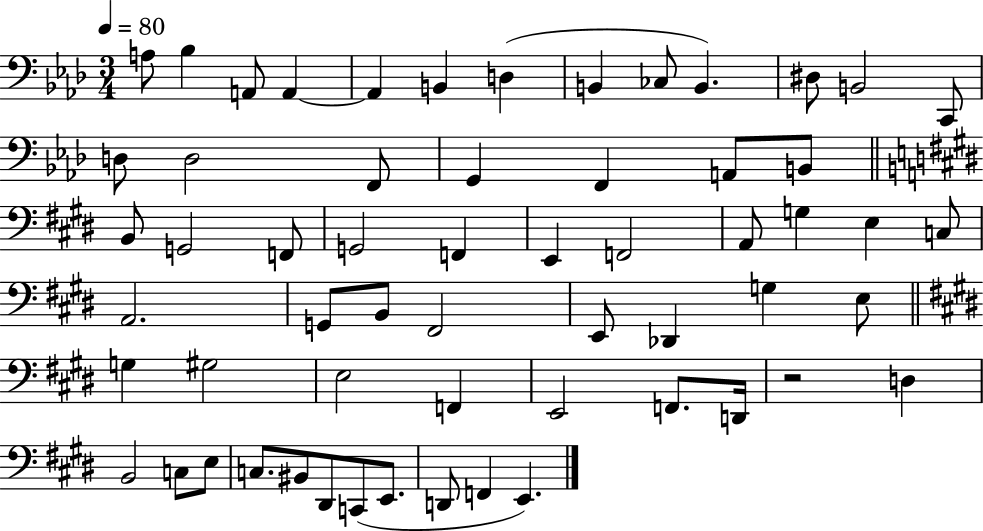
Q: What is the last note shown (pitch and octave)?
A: E2